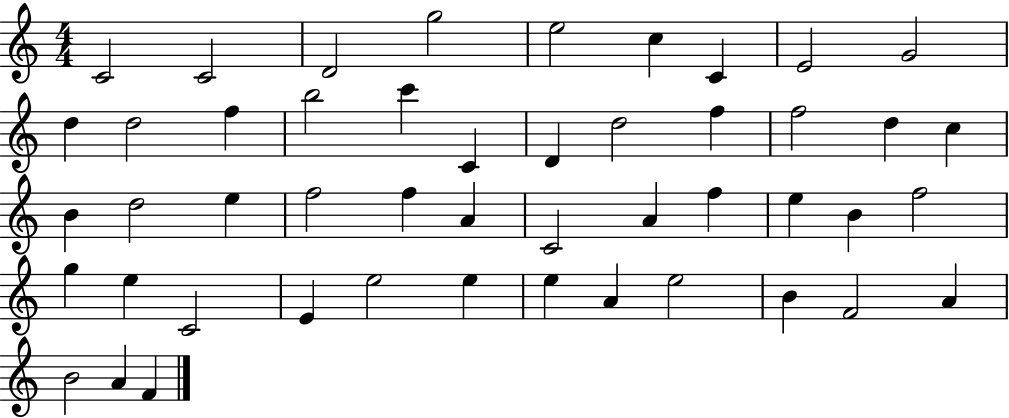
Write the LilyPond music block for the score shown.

{
  \clef treble
  \numericTimeSignature
  \time 4/4
  \key c \major
  c'2 c'2 | d'2 g''2 | e''2 c''4 c'4 | e'2 g'2 | \break d''4 d''2 f''4 | b''2 c'''4 c'4 | d'4 d''2 f''4 | f''2 d''4 c''4 | \break b'4 d''2 e''4 | f''2 f''4 a'4 | c'2 a'4 f''4 | e''4 b'4 f''2 | \break g''4 e''4 c'2 | e'4 e''2 e''4 | e''4 a'4 e''2 | b'4 f'2 a'4 | \break b'2 a'4 f'4 | \bar "|."
}